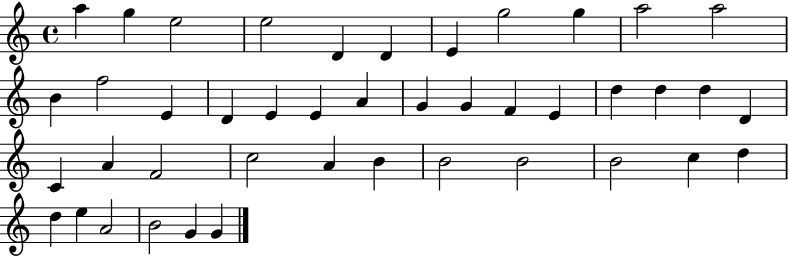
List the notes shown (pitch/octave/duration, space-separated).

A5/q G5/q E5/h E5/h D4/q D4/q E4/q G5/h G5/q A5/h A5/h B4/q F5/h E4/q D4/q E4/q E4/q A4/q G4/q G4/q F4/q E4/q D5/q D5/q D5/q D4/q C4/q A4/q F4/h C5/h A4/q B4/q B4/h B4/h B4/h C5/q D5/q D5/q E5/q A4/h B4/h G4/q G4/q